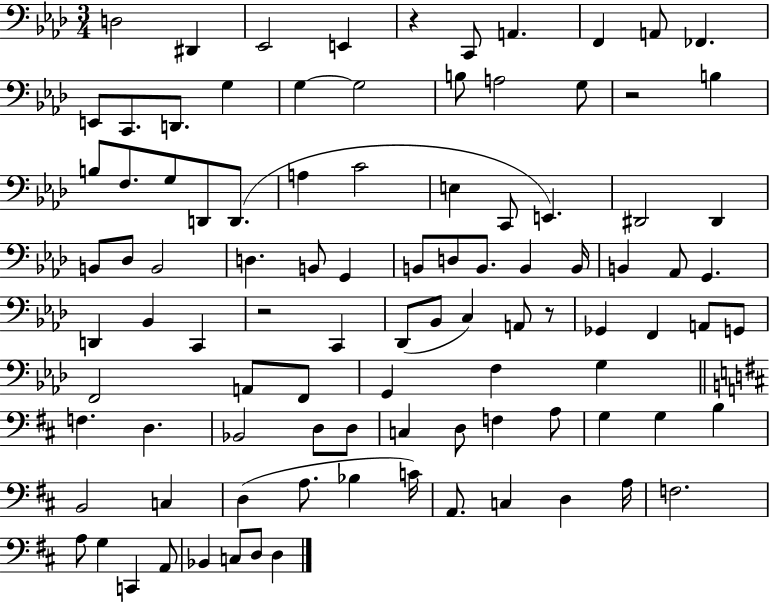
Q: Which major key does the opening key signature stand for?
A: Ab major